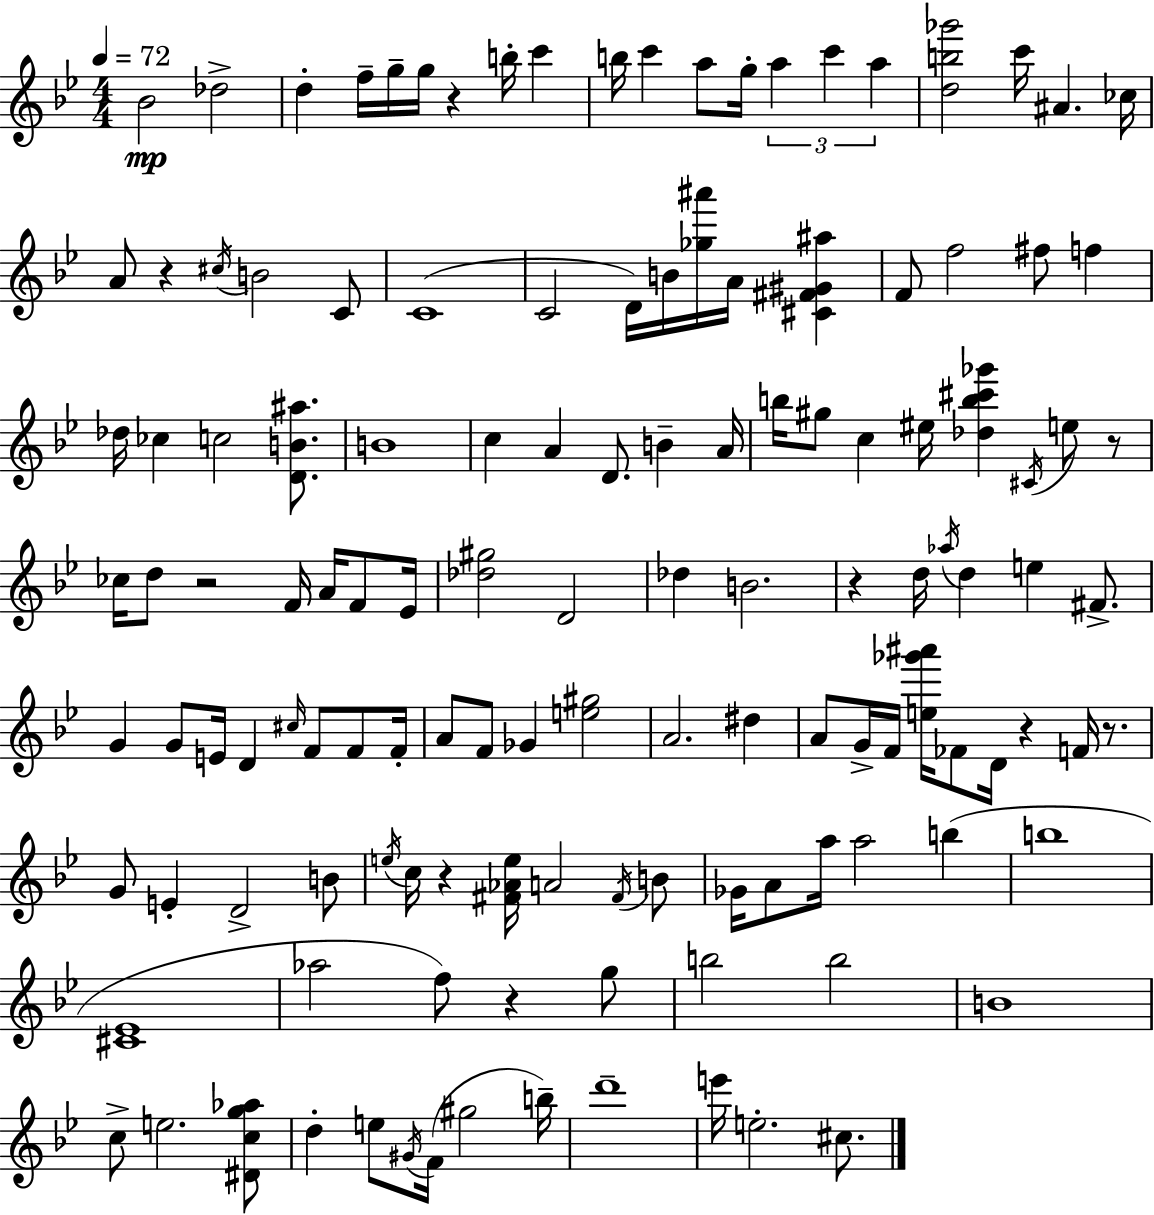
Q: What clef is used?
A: treble